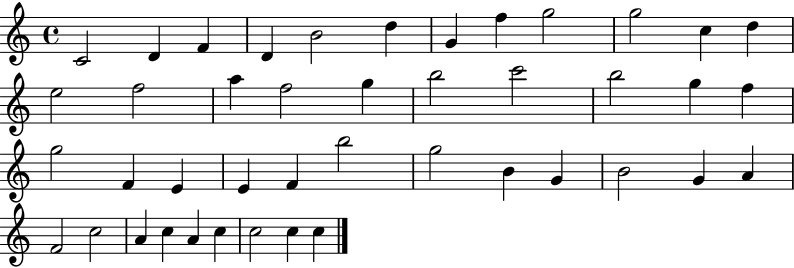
{
  \clef treble
  \time 4/4
  \defaultTimeSignature
  \key c \major
  c'2 d'4 f'4 | d'4 b'2 d''4 | g'4 f''4 g''2 | g''2 c''4 d''4 | \break e''2 f''2 | a''4 f''2 g''4 | b''2 c'''2 | b''2 g''4 f''4 | \break g''2 f'4 e'4 | e'4 f'4 b''2 | g''2 b'4 g'4 | b'2 g'4 a'4 | \break f'2 c''2 | a'4 c''4 a'4 c''4 | c''2 c''4 c''4 | \bar "|."
}